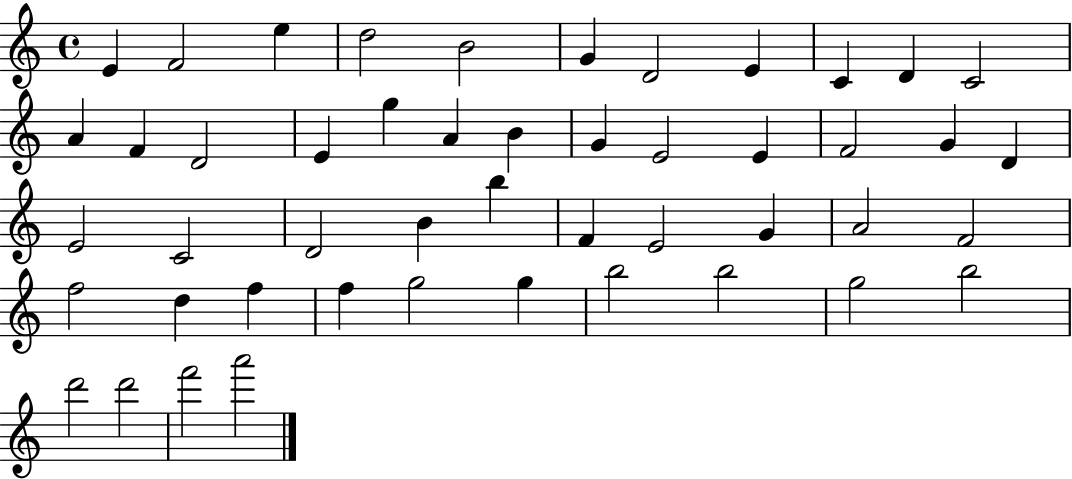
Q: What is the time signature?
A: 4/4